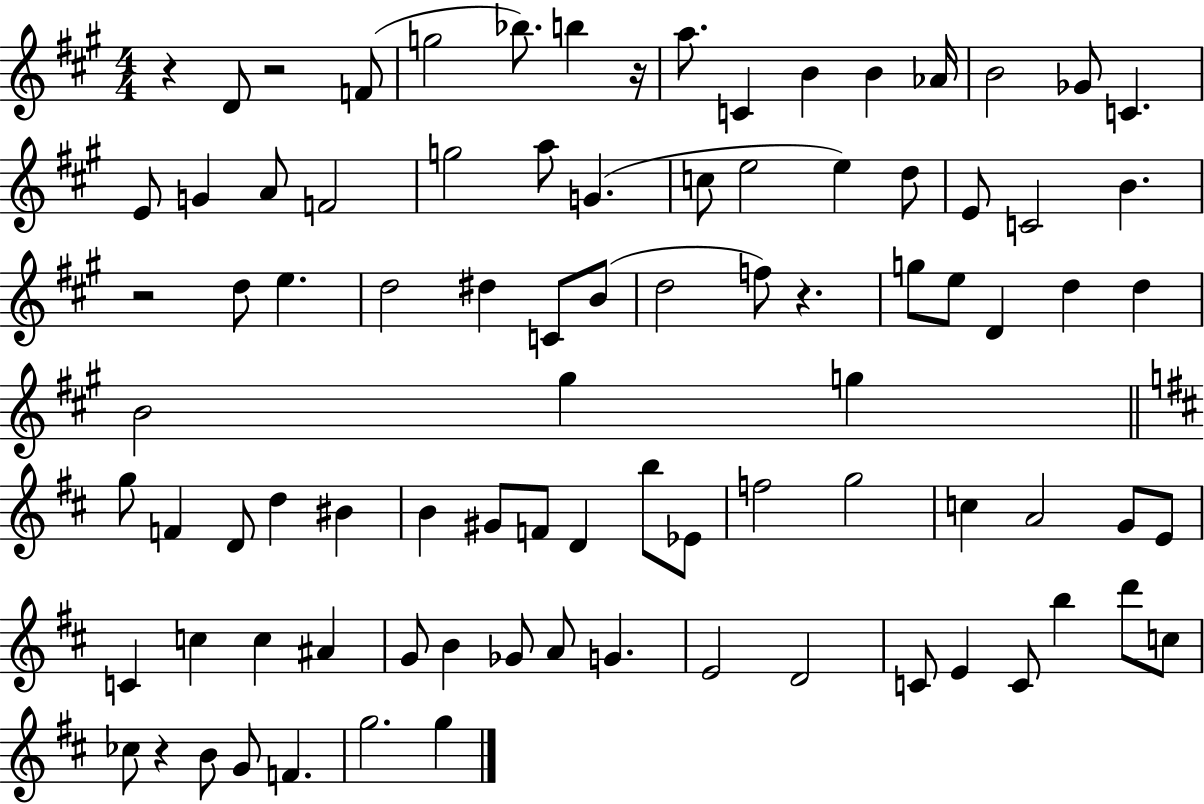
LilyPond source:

{
  \clef treble
  \numericTimeSignature
  \time 4/4
  \key a \major
  r4 d'8 r2 f'8( | g''2 bes''8.) b''4 r16 | a''8. c'4 b'4 b'4 aes'16 | b'2 ges'8 c'4. | \break e'8 g'4 a'8 f'2 | g''2 a''8 g'4.( | c''8 e''2 e''4) d''8 | e'8 c'2 b'4. | \break r2 d''8 e''4. | d''2 dis''4 c'8 b'8( | d''2 f''8) r4. | g''8 e''8 d'4 d''4 d''4 | \break b'2 gis''4 g''4 | \bar "||" \break \key b \minor g''8 f'4 d'8 d''4 bis'4 | b'4 gis'8 f'8 d'4 b''8 ees'8 | f''2 g''2 | c''4 a'2 g'8 e'8 | \break c'4 c''4 c''4 ais'4 | g'8 b'4 ges'8 a'8 g'4. | e'2 d'2 | c'8 e'4 c'8 b''4 d'''8 c''8 | \break ces''8 r4 b'8 g'8 f'4. | g''2. g''4 | \bar "|."
}